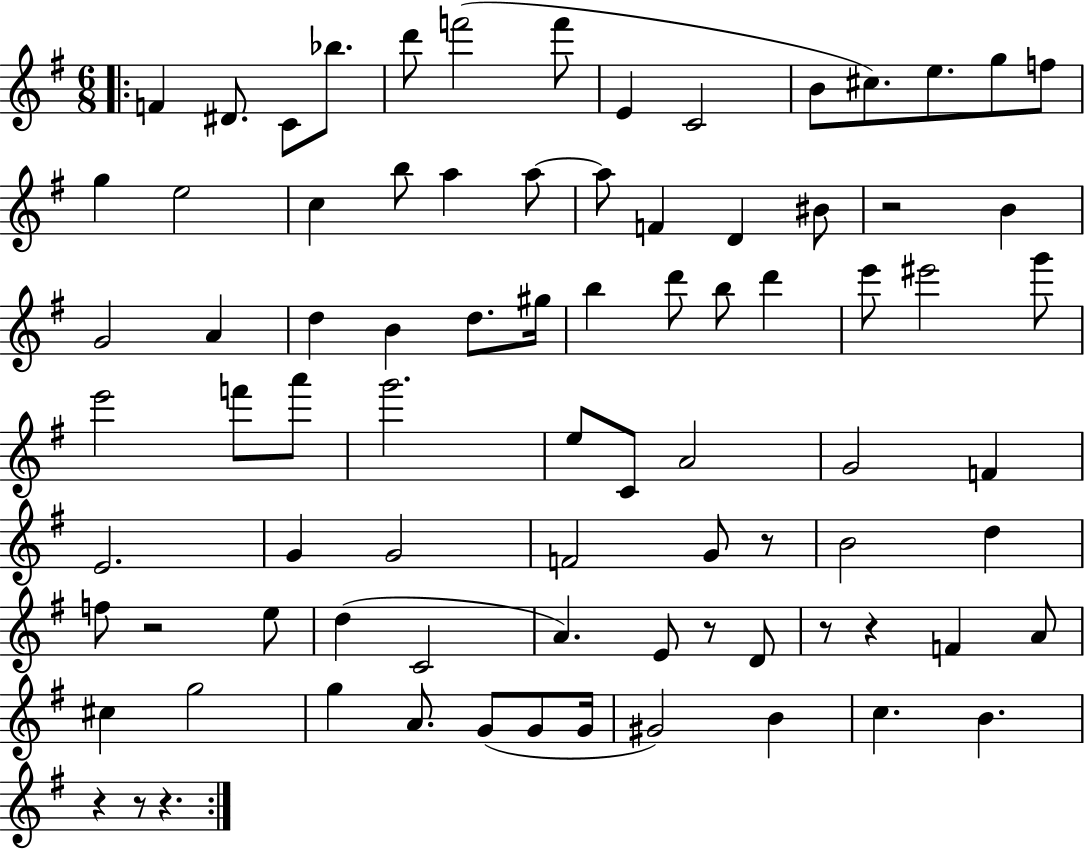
{
  \clef treble
  \numericTimeSignature
  \time 6/8
  \key g \major
  \repeat volta 2 { \bar ".|:" f'4 dis'8. c'8 bes''8. | d'''8 f'''2( f'''8 | e'4 c'2 | b'8 cis''8.) e''8. g''8 f''8 | \break g''4 e''2 | c''4 b''8 a''4 a''8~ | a''8 f'4 d'4 bis'8 | r2 b'4 | \break g'2 a'4 | d''4 b'4 d''8. gis''16 | b''4 d'''8 b''8 d'''4 | e'''8 eis'''2 g'''8 | \break e'''2 f'''8 a'''8 | g'''2. | e''8 c'8 a'2 | g'2 f'4 | \break e'2. | g'4 g'2 | f'2 g'8 r8 | b'2 d''4 | \break f''8 r2 e''8 | d''4( c'2 | a'4.) e'8 r8 d'8 | r8 r4 f'4 a'8 | \break cis''4 g''2 | g''4 a'8. g'8( g'8 g'16 | gis'2) b'4 | c''4. b'4. | \break r4 r8 r4. | }
}